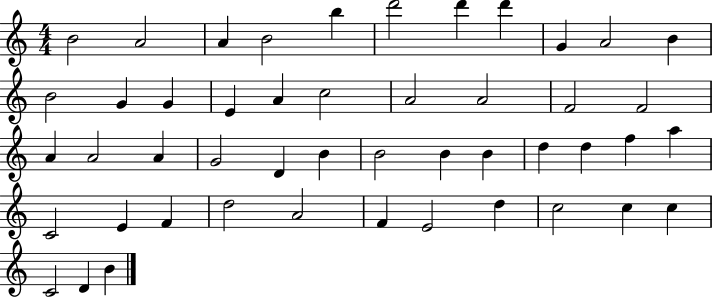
X:1
T:
M:4/4
L:1/8
K:C
B4 A4 | A2 B4 b2 | d'4 d'2 d'2 | G2 A4 B2 |
B4 G2 G2 | E2 A2 c4 | A4 A4 | F4 F4 |
A2 A4 A2 | G4 D2 B2 | B4 B2 B2 | d2 d2 f2 a2 |
C4 E2 F2 | d4 A4 | F2 E4 d2 | c4 c2 c2 |
C4 D2 B2 |]